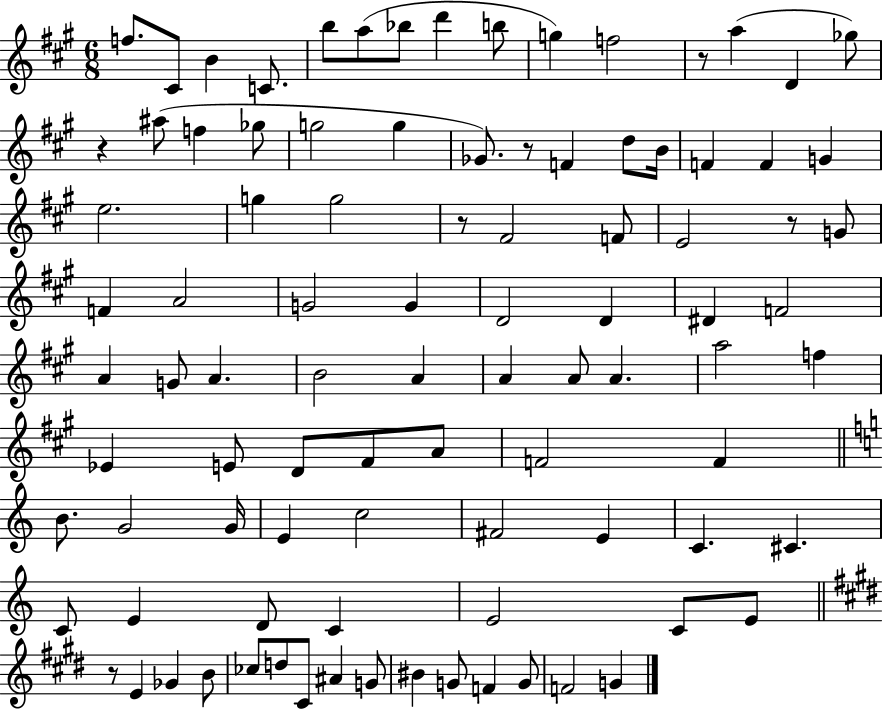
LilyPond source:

{
  \clef treble
  \numericTimeSignature
  \time 6/8
  \key a \major
  f''8. cis'8 b'4 c'8. | b''8 a''8( bes''8 d'''4 b''8 | g''4) f''2 | r8 a''4( d'4 ges''8) | \break r4 ais''8( f''4 ges''8 | g''2 g''4 | ges'8.) r8 f'4 d''8 b'16 | f'4 f'4 g'4 | \break e''2. | g''4 g''2 | r8 fis'2 f'8 | e'2 r8 g'8 | \break f'4 a'2 | g'2 g'4 | d'2 d'4 | dis'4 f'2 | \break a'4 g'8 a'4. | b'2 a'4 | a'4 a'8 a'4. | a''2 f''4 | \break ees'4 e'8 d'8 fis'8 a'8 | f'2 f'4 | \bar "||" \break \key c \major b'8. g'2 g'16 | e'4 c''2 | fis'2 e'4 | c'4. cis'4. | \break c'8 e'4 d'8 c'4 | e'2 c'8 e'8 | \bar "||" \break \key e \major r8 e'4 ges'4 b'8 | ces''8 d''8 cis'8 ais'4 g'8 | bis'4 g'8 f'4 g'8 | f'2 g'4 | \break \bar "|."
}